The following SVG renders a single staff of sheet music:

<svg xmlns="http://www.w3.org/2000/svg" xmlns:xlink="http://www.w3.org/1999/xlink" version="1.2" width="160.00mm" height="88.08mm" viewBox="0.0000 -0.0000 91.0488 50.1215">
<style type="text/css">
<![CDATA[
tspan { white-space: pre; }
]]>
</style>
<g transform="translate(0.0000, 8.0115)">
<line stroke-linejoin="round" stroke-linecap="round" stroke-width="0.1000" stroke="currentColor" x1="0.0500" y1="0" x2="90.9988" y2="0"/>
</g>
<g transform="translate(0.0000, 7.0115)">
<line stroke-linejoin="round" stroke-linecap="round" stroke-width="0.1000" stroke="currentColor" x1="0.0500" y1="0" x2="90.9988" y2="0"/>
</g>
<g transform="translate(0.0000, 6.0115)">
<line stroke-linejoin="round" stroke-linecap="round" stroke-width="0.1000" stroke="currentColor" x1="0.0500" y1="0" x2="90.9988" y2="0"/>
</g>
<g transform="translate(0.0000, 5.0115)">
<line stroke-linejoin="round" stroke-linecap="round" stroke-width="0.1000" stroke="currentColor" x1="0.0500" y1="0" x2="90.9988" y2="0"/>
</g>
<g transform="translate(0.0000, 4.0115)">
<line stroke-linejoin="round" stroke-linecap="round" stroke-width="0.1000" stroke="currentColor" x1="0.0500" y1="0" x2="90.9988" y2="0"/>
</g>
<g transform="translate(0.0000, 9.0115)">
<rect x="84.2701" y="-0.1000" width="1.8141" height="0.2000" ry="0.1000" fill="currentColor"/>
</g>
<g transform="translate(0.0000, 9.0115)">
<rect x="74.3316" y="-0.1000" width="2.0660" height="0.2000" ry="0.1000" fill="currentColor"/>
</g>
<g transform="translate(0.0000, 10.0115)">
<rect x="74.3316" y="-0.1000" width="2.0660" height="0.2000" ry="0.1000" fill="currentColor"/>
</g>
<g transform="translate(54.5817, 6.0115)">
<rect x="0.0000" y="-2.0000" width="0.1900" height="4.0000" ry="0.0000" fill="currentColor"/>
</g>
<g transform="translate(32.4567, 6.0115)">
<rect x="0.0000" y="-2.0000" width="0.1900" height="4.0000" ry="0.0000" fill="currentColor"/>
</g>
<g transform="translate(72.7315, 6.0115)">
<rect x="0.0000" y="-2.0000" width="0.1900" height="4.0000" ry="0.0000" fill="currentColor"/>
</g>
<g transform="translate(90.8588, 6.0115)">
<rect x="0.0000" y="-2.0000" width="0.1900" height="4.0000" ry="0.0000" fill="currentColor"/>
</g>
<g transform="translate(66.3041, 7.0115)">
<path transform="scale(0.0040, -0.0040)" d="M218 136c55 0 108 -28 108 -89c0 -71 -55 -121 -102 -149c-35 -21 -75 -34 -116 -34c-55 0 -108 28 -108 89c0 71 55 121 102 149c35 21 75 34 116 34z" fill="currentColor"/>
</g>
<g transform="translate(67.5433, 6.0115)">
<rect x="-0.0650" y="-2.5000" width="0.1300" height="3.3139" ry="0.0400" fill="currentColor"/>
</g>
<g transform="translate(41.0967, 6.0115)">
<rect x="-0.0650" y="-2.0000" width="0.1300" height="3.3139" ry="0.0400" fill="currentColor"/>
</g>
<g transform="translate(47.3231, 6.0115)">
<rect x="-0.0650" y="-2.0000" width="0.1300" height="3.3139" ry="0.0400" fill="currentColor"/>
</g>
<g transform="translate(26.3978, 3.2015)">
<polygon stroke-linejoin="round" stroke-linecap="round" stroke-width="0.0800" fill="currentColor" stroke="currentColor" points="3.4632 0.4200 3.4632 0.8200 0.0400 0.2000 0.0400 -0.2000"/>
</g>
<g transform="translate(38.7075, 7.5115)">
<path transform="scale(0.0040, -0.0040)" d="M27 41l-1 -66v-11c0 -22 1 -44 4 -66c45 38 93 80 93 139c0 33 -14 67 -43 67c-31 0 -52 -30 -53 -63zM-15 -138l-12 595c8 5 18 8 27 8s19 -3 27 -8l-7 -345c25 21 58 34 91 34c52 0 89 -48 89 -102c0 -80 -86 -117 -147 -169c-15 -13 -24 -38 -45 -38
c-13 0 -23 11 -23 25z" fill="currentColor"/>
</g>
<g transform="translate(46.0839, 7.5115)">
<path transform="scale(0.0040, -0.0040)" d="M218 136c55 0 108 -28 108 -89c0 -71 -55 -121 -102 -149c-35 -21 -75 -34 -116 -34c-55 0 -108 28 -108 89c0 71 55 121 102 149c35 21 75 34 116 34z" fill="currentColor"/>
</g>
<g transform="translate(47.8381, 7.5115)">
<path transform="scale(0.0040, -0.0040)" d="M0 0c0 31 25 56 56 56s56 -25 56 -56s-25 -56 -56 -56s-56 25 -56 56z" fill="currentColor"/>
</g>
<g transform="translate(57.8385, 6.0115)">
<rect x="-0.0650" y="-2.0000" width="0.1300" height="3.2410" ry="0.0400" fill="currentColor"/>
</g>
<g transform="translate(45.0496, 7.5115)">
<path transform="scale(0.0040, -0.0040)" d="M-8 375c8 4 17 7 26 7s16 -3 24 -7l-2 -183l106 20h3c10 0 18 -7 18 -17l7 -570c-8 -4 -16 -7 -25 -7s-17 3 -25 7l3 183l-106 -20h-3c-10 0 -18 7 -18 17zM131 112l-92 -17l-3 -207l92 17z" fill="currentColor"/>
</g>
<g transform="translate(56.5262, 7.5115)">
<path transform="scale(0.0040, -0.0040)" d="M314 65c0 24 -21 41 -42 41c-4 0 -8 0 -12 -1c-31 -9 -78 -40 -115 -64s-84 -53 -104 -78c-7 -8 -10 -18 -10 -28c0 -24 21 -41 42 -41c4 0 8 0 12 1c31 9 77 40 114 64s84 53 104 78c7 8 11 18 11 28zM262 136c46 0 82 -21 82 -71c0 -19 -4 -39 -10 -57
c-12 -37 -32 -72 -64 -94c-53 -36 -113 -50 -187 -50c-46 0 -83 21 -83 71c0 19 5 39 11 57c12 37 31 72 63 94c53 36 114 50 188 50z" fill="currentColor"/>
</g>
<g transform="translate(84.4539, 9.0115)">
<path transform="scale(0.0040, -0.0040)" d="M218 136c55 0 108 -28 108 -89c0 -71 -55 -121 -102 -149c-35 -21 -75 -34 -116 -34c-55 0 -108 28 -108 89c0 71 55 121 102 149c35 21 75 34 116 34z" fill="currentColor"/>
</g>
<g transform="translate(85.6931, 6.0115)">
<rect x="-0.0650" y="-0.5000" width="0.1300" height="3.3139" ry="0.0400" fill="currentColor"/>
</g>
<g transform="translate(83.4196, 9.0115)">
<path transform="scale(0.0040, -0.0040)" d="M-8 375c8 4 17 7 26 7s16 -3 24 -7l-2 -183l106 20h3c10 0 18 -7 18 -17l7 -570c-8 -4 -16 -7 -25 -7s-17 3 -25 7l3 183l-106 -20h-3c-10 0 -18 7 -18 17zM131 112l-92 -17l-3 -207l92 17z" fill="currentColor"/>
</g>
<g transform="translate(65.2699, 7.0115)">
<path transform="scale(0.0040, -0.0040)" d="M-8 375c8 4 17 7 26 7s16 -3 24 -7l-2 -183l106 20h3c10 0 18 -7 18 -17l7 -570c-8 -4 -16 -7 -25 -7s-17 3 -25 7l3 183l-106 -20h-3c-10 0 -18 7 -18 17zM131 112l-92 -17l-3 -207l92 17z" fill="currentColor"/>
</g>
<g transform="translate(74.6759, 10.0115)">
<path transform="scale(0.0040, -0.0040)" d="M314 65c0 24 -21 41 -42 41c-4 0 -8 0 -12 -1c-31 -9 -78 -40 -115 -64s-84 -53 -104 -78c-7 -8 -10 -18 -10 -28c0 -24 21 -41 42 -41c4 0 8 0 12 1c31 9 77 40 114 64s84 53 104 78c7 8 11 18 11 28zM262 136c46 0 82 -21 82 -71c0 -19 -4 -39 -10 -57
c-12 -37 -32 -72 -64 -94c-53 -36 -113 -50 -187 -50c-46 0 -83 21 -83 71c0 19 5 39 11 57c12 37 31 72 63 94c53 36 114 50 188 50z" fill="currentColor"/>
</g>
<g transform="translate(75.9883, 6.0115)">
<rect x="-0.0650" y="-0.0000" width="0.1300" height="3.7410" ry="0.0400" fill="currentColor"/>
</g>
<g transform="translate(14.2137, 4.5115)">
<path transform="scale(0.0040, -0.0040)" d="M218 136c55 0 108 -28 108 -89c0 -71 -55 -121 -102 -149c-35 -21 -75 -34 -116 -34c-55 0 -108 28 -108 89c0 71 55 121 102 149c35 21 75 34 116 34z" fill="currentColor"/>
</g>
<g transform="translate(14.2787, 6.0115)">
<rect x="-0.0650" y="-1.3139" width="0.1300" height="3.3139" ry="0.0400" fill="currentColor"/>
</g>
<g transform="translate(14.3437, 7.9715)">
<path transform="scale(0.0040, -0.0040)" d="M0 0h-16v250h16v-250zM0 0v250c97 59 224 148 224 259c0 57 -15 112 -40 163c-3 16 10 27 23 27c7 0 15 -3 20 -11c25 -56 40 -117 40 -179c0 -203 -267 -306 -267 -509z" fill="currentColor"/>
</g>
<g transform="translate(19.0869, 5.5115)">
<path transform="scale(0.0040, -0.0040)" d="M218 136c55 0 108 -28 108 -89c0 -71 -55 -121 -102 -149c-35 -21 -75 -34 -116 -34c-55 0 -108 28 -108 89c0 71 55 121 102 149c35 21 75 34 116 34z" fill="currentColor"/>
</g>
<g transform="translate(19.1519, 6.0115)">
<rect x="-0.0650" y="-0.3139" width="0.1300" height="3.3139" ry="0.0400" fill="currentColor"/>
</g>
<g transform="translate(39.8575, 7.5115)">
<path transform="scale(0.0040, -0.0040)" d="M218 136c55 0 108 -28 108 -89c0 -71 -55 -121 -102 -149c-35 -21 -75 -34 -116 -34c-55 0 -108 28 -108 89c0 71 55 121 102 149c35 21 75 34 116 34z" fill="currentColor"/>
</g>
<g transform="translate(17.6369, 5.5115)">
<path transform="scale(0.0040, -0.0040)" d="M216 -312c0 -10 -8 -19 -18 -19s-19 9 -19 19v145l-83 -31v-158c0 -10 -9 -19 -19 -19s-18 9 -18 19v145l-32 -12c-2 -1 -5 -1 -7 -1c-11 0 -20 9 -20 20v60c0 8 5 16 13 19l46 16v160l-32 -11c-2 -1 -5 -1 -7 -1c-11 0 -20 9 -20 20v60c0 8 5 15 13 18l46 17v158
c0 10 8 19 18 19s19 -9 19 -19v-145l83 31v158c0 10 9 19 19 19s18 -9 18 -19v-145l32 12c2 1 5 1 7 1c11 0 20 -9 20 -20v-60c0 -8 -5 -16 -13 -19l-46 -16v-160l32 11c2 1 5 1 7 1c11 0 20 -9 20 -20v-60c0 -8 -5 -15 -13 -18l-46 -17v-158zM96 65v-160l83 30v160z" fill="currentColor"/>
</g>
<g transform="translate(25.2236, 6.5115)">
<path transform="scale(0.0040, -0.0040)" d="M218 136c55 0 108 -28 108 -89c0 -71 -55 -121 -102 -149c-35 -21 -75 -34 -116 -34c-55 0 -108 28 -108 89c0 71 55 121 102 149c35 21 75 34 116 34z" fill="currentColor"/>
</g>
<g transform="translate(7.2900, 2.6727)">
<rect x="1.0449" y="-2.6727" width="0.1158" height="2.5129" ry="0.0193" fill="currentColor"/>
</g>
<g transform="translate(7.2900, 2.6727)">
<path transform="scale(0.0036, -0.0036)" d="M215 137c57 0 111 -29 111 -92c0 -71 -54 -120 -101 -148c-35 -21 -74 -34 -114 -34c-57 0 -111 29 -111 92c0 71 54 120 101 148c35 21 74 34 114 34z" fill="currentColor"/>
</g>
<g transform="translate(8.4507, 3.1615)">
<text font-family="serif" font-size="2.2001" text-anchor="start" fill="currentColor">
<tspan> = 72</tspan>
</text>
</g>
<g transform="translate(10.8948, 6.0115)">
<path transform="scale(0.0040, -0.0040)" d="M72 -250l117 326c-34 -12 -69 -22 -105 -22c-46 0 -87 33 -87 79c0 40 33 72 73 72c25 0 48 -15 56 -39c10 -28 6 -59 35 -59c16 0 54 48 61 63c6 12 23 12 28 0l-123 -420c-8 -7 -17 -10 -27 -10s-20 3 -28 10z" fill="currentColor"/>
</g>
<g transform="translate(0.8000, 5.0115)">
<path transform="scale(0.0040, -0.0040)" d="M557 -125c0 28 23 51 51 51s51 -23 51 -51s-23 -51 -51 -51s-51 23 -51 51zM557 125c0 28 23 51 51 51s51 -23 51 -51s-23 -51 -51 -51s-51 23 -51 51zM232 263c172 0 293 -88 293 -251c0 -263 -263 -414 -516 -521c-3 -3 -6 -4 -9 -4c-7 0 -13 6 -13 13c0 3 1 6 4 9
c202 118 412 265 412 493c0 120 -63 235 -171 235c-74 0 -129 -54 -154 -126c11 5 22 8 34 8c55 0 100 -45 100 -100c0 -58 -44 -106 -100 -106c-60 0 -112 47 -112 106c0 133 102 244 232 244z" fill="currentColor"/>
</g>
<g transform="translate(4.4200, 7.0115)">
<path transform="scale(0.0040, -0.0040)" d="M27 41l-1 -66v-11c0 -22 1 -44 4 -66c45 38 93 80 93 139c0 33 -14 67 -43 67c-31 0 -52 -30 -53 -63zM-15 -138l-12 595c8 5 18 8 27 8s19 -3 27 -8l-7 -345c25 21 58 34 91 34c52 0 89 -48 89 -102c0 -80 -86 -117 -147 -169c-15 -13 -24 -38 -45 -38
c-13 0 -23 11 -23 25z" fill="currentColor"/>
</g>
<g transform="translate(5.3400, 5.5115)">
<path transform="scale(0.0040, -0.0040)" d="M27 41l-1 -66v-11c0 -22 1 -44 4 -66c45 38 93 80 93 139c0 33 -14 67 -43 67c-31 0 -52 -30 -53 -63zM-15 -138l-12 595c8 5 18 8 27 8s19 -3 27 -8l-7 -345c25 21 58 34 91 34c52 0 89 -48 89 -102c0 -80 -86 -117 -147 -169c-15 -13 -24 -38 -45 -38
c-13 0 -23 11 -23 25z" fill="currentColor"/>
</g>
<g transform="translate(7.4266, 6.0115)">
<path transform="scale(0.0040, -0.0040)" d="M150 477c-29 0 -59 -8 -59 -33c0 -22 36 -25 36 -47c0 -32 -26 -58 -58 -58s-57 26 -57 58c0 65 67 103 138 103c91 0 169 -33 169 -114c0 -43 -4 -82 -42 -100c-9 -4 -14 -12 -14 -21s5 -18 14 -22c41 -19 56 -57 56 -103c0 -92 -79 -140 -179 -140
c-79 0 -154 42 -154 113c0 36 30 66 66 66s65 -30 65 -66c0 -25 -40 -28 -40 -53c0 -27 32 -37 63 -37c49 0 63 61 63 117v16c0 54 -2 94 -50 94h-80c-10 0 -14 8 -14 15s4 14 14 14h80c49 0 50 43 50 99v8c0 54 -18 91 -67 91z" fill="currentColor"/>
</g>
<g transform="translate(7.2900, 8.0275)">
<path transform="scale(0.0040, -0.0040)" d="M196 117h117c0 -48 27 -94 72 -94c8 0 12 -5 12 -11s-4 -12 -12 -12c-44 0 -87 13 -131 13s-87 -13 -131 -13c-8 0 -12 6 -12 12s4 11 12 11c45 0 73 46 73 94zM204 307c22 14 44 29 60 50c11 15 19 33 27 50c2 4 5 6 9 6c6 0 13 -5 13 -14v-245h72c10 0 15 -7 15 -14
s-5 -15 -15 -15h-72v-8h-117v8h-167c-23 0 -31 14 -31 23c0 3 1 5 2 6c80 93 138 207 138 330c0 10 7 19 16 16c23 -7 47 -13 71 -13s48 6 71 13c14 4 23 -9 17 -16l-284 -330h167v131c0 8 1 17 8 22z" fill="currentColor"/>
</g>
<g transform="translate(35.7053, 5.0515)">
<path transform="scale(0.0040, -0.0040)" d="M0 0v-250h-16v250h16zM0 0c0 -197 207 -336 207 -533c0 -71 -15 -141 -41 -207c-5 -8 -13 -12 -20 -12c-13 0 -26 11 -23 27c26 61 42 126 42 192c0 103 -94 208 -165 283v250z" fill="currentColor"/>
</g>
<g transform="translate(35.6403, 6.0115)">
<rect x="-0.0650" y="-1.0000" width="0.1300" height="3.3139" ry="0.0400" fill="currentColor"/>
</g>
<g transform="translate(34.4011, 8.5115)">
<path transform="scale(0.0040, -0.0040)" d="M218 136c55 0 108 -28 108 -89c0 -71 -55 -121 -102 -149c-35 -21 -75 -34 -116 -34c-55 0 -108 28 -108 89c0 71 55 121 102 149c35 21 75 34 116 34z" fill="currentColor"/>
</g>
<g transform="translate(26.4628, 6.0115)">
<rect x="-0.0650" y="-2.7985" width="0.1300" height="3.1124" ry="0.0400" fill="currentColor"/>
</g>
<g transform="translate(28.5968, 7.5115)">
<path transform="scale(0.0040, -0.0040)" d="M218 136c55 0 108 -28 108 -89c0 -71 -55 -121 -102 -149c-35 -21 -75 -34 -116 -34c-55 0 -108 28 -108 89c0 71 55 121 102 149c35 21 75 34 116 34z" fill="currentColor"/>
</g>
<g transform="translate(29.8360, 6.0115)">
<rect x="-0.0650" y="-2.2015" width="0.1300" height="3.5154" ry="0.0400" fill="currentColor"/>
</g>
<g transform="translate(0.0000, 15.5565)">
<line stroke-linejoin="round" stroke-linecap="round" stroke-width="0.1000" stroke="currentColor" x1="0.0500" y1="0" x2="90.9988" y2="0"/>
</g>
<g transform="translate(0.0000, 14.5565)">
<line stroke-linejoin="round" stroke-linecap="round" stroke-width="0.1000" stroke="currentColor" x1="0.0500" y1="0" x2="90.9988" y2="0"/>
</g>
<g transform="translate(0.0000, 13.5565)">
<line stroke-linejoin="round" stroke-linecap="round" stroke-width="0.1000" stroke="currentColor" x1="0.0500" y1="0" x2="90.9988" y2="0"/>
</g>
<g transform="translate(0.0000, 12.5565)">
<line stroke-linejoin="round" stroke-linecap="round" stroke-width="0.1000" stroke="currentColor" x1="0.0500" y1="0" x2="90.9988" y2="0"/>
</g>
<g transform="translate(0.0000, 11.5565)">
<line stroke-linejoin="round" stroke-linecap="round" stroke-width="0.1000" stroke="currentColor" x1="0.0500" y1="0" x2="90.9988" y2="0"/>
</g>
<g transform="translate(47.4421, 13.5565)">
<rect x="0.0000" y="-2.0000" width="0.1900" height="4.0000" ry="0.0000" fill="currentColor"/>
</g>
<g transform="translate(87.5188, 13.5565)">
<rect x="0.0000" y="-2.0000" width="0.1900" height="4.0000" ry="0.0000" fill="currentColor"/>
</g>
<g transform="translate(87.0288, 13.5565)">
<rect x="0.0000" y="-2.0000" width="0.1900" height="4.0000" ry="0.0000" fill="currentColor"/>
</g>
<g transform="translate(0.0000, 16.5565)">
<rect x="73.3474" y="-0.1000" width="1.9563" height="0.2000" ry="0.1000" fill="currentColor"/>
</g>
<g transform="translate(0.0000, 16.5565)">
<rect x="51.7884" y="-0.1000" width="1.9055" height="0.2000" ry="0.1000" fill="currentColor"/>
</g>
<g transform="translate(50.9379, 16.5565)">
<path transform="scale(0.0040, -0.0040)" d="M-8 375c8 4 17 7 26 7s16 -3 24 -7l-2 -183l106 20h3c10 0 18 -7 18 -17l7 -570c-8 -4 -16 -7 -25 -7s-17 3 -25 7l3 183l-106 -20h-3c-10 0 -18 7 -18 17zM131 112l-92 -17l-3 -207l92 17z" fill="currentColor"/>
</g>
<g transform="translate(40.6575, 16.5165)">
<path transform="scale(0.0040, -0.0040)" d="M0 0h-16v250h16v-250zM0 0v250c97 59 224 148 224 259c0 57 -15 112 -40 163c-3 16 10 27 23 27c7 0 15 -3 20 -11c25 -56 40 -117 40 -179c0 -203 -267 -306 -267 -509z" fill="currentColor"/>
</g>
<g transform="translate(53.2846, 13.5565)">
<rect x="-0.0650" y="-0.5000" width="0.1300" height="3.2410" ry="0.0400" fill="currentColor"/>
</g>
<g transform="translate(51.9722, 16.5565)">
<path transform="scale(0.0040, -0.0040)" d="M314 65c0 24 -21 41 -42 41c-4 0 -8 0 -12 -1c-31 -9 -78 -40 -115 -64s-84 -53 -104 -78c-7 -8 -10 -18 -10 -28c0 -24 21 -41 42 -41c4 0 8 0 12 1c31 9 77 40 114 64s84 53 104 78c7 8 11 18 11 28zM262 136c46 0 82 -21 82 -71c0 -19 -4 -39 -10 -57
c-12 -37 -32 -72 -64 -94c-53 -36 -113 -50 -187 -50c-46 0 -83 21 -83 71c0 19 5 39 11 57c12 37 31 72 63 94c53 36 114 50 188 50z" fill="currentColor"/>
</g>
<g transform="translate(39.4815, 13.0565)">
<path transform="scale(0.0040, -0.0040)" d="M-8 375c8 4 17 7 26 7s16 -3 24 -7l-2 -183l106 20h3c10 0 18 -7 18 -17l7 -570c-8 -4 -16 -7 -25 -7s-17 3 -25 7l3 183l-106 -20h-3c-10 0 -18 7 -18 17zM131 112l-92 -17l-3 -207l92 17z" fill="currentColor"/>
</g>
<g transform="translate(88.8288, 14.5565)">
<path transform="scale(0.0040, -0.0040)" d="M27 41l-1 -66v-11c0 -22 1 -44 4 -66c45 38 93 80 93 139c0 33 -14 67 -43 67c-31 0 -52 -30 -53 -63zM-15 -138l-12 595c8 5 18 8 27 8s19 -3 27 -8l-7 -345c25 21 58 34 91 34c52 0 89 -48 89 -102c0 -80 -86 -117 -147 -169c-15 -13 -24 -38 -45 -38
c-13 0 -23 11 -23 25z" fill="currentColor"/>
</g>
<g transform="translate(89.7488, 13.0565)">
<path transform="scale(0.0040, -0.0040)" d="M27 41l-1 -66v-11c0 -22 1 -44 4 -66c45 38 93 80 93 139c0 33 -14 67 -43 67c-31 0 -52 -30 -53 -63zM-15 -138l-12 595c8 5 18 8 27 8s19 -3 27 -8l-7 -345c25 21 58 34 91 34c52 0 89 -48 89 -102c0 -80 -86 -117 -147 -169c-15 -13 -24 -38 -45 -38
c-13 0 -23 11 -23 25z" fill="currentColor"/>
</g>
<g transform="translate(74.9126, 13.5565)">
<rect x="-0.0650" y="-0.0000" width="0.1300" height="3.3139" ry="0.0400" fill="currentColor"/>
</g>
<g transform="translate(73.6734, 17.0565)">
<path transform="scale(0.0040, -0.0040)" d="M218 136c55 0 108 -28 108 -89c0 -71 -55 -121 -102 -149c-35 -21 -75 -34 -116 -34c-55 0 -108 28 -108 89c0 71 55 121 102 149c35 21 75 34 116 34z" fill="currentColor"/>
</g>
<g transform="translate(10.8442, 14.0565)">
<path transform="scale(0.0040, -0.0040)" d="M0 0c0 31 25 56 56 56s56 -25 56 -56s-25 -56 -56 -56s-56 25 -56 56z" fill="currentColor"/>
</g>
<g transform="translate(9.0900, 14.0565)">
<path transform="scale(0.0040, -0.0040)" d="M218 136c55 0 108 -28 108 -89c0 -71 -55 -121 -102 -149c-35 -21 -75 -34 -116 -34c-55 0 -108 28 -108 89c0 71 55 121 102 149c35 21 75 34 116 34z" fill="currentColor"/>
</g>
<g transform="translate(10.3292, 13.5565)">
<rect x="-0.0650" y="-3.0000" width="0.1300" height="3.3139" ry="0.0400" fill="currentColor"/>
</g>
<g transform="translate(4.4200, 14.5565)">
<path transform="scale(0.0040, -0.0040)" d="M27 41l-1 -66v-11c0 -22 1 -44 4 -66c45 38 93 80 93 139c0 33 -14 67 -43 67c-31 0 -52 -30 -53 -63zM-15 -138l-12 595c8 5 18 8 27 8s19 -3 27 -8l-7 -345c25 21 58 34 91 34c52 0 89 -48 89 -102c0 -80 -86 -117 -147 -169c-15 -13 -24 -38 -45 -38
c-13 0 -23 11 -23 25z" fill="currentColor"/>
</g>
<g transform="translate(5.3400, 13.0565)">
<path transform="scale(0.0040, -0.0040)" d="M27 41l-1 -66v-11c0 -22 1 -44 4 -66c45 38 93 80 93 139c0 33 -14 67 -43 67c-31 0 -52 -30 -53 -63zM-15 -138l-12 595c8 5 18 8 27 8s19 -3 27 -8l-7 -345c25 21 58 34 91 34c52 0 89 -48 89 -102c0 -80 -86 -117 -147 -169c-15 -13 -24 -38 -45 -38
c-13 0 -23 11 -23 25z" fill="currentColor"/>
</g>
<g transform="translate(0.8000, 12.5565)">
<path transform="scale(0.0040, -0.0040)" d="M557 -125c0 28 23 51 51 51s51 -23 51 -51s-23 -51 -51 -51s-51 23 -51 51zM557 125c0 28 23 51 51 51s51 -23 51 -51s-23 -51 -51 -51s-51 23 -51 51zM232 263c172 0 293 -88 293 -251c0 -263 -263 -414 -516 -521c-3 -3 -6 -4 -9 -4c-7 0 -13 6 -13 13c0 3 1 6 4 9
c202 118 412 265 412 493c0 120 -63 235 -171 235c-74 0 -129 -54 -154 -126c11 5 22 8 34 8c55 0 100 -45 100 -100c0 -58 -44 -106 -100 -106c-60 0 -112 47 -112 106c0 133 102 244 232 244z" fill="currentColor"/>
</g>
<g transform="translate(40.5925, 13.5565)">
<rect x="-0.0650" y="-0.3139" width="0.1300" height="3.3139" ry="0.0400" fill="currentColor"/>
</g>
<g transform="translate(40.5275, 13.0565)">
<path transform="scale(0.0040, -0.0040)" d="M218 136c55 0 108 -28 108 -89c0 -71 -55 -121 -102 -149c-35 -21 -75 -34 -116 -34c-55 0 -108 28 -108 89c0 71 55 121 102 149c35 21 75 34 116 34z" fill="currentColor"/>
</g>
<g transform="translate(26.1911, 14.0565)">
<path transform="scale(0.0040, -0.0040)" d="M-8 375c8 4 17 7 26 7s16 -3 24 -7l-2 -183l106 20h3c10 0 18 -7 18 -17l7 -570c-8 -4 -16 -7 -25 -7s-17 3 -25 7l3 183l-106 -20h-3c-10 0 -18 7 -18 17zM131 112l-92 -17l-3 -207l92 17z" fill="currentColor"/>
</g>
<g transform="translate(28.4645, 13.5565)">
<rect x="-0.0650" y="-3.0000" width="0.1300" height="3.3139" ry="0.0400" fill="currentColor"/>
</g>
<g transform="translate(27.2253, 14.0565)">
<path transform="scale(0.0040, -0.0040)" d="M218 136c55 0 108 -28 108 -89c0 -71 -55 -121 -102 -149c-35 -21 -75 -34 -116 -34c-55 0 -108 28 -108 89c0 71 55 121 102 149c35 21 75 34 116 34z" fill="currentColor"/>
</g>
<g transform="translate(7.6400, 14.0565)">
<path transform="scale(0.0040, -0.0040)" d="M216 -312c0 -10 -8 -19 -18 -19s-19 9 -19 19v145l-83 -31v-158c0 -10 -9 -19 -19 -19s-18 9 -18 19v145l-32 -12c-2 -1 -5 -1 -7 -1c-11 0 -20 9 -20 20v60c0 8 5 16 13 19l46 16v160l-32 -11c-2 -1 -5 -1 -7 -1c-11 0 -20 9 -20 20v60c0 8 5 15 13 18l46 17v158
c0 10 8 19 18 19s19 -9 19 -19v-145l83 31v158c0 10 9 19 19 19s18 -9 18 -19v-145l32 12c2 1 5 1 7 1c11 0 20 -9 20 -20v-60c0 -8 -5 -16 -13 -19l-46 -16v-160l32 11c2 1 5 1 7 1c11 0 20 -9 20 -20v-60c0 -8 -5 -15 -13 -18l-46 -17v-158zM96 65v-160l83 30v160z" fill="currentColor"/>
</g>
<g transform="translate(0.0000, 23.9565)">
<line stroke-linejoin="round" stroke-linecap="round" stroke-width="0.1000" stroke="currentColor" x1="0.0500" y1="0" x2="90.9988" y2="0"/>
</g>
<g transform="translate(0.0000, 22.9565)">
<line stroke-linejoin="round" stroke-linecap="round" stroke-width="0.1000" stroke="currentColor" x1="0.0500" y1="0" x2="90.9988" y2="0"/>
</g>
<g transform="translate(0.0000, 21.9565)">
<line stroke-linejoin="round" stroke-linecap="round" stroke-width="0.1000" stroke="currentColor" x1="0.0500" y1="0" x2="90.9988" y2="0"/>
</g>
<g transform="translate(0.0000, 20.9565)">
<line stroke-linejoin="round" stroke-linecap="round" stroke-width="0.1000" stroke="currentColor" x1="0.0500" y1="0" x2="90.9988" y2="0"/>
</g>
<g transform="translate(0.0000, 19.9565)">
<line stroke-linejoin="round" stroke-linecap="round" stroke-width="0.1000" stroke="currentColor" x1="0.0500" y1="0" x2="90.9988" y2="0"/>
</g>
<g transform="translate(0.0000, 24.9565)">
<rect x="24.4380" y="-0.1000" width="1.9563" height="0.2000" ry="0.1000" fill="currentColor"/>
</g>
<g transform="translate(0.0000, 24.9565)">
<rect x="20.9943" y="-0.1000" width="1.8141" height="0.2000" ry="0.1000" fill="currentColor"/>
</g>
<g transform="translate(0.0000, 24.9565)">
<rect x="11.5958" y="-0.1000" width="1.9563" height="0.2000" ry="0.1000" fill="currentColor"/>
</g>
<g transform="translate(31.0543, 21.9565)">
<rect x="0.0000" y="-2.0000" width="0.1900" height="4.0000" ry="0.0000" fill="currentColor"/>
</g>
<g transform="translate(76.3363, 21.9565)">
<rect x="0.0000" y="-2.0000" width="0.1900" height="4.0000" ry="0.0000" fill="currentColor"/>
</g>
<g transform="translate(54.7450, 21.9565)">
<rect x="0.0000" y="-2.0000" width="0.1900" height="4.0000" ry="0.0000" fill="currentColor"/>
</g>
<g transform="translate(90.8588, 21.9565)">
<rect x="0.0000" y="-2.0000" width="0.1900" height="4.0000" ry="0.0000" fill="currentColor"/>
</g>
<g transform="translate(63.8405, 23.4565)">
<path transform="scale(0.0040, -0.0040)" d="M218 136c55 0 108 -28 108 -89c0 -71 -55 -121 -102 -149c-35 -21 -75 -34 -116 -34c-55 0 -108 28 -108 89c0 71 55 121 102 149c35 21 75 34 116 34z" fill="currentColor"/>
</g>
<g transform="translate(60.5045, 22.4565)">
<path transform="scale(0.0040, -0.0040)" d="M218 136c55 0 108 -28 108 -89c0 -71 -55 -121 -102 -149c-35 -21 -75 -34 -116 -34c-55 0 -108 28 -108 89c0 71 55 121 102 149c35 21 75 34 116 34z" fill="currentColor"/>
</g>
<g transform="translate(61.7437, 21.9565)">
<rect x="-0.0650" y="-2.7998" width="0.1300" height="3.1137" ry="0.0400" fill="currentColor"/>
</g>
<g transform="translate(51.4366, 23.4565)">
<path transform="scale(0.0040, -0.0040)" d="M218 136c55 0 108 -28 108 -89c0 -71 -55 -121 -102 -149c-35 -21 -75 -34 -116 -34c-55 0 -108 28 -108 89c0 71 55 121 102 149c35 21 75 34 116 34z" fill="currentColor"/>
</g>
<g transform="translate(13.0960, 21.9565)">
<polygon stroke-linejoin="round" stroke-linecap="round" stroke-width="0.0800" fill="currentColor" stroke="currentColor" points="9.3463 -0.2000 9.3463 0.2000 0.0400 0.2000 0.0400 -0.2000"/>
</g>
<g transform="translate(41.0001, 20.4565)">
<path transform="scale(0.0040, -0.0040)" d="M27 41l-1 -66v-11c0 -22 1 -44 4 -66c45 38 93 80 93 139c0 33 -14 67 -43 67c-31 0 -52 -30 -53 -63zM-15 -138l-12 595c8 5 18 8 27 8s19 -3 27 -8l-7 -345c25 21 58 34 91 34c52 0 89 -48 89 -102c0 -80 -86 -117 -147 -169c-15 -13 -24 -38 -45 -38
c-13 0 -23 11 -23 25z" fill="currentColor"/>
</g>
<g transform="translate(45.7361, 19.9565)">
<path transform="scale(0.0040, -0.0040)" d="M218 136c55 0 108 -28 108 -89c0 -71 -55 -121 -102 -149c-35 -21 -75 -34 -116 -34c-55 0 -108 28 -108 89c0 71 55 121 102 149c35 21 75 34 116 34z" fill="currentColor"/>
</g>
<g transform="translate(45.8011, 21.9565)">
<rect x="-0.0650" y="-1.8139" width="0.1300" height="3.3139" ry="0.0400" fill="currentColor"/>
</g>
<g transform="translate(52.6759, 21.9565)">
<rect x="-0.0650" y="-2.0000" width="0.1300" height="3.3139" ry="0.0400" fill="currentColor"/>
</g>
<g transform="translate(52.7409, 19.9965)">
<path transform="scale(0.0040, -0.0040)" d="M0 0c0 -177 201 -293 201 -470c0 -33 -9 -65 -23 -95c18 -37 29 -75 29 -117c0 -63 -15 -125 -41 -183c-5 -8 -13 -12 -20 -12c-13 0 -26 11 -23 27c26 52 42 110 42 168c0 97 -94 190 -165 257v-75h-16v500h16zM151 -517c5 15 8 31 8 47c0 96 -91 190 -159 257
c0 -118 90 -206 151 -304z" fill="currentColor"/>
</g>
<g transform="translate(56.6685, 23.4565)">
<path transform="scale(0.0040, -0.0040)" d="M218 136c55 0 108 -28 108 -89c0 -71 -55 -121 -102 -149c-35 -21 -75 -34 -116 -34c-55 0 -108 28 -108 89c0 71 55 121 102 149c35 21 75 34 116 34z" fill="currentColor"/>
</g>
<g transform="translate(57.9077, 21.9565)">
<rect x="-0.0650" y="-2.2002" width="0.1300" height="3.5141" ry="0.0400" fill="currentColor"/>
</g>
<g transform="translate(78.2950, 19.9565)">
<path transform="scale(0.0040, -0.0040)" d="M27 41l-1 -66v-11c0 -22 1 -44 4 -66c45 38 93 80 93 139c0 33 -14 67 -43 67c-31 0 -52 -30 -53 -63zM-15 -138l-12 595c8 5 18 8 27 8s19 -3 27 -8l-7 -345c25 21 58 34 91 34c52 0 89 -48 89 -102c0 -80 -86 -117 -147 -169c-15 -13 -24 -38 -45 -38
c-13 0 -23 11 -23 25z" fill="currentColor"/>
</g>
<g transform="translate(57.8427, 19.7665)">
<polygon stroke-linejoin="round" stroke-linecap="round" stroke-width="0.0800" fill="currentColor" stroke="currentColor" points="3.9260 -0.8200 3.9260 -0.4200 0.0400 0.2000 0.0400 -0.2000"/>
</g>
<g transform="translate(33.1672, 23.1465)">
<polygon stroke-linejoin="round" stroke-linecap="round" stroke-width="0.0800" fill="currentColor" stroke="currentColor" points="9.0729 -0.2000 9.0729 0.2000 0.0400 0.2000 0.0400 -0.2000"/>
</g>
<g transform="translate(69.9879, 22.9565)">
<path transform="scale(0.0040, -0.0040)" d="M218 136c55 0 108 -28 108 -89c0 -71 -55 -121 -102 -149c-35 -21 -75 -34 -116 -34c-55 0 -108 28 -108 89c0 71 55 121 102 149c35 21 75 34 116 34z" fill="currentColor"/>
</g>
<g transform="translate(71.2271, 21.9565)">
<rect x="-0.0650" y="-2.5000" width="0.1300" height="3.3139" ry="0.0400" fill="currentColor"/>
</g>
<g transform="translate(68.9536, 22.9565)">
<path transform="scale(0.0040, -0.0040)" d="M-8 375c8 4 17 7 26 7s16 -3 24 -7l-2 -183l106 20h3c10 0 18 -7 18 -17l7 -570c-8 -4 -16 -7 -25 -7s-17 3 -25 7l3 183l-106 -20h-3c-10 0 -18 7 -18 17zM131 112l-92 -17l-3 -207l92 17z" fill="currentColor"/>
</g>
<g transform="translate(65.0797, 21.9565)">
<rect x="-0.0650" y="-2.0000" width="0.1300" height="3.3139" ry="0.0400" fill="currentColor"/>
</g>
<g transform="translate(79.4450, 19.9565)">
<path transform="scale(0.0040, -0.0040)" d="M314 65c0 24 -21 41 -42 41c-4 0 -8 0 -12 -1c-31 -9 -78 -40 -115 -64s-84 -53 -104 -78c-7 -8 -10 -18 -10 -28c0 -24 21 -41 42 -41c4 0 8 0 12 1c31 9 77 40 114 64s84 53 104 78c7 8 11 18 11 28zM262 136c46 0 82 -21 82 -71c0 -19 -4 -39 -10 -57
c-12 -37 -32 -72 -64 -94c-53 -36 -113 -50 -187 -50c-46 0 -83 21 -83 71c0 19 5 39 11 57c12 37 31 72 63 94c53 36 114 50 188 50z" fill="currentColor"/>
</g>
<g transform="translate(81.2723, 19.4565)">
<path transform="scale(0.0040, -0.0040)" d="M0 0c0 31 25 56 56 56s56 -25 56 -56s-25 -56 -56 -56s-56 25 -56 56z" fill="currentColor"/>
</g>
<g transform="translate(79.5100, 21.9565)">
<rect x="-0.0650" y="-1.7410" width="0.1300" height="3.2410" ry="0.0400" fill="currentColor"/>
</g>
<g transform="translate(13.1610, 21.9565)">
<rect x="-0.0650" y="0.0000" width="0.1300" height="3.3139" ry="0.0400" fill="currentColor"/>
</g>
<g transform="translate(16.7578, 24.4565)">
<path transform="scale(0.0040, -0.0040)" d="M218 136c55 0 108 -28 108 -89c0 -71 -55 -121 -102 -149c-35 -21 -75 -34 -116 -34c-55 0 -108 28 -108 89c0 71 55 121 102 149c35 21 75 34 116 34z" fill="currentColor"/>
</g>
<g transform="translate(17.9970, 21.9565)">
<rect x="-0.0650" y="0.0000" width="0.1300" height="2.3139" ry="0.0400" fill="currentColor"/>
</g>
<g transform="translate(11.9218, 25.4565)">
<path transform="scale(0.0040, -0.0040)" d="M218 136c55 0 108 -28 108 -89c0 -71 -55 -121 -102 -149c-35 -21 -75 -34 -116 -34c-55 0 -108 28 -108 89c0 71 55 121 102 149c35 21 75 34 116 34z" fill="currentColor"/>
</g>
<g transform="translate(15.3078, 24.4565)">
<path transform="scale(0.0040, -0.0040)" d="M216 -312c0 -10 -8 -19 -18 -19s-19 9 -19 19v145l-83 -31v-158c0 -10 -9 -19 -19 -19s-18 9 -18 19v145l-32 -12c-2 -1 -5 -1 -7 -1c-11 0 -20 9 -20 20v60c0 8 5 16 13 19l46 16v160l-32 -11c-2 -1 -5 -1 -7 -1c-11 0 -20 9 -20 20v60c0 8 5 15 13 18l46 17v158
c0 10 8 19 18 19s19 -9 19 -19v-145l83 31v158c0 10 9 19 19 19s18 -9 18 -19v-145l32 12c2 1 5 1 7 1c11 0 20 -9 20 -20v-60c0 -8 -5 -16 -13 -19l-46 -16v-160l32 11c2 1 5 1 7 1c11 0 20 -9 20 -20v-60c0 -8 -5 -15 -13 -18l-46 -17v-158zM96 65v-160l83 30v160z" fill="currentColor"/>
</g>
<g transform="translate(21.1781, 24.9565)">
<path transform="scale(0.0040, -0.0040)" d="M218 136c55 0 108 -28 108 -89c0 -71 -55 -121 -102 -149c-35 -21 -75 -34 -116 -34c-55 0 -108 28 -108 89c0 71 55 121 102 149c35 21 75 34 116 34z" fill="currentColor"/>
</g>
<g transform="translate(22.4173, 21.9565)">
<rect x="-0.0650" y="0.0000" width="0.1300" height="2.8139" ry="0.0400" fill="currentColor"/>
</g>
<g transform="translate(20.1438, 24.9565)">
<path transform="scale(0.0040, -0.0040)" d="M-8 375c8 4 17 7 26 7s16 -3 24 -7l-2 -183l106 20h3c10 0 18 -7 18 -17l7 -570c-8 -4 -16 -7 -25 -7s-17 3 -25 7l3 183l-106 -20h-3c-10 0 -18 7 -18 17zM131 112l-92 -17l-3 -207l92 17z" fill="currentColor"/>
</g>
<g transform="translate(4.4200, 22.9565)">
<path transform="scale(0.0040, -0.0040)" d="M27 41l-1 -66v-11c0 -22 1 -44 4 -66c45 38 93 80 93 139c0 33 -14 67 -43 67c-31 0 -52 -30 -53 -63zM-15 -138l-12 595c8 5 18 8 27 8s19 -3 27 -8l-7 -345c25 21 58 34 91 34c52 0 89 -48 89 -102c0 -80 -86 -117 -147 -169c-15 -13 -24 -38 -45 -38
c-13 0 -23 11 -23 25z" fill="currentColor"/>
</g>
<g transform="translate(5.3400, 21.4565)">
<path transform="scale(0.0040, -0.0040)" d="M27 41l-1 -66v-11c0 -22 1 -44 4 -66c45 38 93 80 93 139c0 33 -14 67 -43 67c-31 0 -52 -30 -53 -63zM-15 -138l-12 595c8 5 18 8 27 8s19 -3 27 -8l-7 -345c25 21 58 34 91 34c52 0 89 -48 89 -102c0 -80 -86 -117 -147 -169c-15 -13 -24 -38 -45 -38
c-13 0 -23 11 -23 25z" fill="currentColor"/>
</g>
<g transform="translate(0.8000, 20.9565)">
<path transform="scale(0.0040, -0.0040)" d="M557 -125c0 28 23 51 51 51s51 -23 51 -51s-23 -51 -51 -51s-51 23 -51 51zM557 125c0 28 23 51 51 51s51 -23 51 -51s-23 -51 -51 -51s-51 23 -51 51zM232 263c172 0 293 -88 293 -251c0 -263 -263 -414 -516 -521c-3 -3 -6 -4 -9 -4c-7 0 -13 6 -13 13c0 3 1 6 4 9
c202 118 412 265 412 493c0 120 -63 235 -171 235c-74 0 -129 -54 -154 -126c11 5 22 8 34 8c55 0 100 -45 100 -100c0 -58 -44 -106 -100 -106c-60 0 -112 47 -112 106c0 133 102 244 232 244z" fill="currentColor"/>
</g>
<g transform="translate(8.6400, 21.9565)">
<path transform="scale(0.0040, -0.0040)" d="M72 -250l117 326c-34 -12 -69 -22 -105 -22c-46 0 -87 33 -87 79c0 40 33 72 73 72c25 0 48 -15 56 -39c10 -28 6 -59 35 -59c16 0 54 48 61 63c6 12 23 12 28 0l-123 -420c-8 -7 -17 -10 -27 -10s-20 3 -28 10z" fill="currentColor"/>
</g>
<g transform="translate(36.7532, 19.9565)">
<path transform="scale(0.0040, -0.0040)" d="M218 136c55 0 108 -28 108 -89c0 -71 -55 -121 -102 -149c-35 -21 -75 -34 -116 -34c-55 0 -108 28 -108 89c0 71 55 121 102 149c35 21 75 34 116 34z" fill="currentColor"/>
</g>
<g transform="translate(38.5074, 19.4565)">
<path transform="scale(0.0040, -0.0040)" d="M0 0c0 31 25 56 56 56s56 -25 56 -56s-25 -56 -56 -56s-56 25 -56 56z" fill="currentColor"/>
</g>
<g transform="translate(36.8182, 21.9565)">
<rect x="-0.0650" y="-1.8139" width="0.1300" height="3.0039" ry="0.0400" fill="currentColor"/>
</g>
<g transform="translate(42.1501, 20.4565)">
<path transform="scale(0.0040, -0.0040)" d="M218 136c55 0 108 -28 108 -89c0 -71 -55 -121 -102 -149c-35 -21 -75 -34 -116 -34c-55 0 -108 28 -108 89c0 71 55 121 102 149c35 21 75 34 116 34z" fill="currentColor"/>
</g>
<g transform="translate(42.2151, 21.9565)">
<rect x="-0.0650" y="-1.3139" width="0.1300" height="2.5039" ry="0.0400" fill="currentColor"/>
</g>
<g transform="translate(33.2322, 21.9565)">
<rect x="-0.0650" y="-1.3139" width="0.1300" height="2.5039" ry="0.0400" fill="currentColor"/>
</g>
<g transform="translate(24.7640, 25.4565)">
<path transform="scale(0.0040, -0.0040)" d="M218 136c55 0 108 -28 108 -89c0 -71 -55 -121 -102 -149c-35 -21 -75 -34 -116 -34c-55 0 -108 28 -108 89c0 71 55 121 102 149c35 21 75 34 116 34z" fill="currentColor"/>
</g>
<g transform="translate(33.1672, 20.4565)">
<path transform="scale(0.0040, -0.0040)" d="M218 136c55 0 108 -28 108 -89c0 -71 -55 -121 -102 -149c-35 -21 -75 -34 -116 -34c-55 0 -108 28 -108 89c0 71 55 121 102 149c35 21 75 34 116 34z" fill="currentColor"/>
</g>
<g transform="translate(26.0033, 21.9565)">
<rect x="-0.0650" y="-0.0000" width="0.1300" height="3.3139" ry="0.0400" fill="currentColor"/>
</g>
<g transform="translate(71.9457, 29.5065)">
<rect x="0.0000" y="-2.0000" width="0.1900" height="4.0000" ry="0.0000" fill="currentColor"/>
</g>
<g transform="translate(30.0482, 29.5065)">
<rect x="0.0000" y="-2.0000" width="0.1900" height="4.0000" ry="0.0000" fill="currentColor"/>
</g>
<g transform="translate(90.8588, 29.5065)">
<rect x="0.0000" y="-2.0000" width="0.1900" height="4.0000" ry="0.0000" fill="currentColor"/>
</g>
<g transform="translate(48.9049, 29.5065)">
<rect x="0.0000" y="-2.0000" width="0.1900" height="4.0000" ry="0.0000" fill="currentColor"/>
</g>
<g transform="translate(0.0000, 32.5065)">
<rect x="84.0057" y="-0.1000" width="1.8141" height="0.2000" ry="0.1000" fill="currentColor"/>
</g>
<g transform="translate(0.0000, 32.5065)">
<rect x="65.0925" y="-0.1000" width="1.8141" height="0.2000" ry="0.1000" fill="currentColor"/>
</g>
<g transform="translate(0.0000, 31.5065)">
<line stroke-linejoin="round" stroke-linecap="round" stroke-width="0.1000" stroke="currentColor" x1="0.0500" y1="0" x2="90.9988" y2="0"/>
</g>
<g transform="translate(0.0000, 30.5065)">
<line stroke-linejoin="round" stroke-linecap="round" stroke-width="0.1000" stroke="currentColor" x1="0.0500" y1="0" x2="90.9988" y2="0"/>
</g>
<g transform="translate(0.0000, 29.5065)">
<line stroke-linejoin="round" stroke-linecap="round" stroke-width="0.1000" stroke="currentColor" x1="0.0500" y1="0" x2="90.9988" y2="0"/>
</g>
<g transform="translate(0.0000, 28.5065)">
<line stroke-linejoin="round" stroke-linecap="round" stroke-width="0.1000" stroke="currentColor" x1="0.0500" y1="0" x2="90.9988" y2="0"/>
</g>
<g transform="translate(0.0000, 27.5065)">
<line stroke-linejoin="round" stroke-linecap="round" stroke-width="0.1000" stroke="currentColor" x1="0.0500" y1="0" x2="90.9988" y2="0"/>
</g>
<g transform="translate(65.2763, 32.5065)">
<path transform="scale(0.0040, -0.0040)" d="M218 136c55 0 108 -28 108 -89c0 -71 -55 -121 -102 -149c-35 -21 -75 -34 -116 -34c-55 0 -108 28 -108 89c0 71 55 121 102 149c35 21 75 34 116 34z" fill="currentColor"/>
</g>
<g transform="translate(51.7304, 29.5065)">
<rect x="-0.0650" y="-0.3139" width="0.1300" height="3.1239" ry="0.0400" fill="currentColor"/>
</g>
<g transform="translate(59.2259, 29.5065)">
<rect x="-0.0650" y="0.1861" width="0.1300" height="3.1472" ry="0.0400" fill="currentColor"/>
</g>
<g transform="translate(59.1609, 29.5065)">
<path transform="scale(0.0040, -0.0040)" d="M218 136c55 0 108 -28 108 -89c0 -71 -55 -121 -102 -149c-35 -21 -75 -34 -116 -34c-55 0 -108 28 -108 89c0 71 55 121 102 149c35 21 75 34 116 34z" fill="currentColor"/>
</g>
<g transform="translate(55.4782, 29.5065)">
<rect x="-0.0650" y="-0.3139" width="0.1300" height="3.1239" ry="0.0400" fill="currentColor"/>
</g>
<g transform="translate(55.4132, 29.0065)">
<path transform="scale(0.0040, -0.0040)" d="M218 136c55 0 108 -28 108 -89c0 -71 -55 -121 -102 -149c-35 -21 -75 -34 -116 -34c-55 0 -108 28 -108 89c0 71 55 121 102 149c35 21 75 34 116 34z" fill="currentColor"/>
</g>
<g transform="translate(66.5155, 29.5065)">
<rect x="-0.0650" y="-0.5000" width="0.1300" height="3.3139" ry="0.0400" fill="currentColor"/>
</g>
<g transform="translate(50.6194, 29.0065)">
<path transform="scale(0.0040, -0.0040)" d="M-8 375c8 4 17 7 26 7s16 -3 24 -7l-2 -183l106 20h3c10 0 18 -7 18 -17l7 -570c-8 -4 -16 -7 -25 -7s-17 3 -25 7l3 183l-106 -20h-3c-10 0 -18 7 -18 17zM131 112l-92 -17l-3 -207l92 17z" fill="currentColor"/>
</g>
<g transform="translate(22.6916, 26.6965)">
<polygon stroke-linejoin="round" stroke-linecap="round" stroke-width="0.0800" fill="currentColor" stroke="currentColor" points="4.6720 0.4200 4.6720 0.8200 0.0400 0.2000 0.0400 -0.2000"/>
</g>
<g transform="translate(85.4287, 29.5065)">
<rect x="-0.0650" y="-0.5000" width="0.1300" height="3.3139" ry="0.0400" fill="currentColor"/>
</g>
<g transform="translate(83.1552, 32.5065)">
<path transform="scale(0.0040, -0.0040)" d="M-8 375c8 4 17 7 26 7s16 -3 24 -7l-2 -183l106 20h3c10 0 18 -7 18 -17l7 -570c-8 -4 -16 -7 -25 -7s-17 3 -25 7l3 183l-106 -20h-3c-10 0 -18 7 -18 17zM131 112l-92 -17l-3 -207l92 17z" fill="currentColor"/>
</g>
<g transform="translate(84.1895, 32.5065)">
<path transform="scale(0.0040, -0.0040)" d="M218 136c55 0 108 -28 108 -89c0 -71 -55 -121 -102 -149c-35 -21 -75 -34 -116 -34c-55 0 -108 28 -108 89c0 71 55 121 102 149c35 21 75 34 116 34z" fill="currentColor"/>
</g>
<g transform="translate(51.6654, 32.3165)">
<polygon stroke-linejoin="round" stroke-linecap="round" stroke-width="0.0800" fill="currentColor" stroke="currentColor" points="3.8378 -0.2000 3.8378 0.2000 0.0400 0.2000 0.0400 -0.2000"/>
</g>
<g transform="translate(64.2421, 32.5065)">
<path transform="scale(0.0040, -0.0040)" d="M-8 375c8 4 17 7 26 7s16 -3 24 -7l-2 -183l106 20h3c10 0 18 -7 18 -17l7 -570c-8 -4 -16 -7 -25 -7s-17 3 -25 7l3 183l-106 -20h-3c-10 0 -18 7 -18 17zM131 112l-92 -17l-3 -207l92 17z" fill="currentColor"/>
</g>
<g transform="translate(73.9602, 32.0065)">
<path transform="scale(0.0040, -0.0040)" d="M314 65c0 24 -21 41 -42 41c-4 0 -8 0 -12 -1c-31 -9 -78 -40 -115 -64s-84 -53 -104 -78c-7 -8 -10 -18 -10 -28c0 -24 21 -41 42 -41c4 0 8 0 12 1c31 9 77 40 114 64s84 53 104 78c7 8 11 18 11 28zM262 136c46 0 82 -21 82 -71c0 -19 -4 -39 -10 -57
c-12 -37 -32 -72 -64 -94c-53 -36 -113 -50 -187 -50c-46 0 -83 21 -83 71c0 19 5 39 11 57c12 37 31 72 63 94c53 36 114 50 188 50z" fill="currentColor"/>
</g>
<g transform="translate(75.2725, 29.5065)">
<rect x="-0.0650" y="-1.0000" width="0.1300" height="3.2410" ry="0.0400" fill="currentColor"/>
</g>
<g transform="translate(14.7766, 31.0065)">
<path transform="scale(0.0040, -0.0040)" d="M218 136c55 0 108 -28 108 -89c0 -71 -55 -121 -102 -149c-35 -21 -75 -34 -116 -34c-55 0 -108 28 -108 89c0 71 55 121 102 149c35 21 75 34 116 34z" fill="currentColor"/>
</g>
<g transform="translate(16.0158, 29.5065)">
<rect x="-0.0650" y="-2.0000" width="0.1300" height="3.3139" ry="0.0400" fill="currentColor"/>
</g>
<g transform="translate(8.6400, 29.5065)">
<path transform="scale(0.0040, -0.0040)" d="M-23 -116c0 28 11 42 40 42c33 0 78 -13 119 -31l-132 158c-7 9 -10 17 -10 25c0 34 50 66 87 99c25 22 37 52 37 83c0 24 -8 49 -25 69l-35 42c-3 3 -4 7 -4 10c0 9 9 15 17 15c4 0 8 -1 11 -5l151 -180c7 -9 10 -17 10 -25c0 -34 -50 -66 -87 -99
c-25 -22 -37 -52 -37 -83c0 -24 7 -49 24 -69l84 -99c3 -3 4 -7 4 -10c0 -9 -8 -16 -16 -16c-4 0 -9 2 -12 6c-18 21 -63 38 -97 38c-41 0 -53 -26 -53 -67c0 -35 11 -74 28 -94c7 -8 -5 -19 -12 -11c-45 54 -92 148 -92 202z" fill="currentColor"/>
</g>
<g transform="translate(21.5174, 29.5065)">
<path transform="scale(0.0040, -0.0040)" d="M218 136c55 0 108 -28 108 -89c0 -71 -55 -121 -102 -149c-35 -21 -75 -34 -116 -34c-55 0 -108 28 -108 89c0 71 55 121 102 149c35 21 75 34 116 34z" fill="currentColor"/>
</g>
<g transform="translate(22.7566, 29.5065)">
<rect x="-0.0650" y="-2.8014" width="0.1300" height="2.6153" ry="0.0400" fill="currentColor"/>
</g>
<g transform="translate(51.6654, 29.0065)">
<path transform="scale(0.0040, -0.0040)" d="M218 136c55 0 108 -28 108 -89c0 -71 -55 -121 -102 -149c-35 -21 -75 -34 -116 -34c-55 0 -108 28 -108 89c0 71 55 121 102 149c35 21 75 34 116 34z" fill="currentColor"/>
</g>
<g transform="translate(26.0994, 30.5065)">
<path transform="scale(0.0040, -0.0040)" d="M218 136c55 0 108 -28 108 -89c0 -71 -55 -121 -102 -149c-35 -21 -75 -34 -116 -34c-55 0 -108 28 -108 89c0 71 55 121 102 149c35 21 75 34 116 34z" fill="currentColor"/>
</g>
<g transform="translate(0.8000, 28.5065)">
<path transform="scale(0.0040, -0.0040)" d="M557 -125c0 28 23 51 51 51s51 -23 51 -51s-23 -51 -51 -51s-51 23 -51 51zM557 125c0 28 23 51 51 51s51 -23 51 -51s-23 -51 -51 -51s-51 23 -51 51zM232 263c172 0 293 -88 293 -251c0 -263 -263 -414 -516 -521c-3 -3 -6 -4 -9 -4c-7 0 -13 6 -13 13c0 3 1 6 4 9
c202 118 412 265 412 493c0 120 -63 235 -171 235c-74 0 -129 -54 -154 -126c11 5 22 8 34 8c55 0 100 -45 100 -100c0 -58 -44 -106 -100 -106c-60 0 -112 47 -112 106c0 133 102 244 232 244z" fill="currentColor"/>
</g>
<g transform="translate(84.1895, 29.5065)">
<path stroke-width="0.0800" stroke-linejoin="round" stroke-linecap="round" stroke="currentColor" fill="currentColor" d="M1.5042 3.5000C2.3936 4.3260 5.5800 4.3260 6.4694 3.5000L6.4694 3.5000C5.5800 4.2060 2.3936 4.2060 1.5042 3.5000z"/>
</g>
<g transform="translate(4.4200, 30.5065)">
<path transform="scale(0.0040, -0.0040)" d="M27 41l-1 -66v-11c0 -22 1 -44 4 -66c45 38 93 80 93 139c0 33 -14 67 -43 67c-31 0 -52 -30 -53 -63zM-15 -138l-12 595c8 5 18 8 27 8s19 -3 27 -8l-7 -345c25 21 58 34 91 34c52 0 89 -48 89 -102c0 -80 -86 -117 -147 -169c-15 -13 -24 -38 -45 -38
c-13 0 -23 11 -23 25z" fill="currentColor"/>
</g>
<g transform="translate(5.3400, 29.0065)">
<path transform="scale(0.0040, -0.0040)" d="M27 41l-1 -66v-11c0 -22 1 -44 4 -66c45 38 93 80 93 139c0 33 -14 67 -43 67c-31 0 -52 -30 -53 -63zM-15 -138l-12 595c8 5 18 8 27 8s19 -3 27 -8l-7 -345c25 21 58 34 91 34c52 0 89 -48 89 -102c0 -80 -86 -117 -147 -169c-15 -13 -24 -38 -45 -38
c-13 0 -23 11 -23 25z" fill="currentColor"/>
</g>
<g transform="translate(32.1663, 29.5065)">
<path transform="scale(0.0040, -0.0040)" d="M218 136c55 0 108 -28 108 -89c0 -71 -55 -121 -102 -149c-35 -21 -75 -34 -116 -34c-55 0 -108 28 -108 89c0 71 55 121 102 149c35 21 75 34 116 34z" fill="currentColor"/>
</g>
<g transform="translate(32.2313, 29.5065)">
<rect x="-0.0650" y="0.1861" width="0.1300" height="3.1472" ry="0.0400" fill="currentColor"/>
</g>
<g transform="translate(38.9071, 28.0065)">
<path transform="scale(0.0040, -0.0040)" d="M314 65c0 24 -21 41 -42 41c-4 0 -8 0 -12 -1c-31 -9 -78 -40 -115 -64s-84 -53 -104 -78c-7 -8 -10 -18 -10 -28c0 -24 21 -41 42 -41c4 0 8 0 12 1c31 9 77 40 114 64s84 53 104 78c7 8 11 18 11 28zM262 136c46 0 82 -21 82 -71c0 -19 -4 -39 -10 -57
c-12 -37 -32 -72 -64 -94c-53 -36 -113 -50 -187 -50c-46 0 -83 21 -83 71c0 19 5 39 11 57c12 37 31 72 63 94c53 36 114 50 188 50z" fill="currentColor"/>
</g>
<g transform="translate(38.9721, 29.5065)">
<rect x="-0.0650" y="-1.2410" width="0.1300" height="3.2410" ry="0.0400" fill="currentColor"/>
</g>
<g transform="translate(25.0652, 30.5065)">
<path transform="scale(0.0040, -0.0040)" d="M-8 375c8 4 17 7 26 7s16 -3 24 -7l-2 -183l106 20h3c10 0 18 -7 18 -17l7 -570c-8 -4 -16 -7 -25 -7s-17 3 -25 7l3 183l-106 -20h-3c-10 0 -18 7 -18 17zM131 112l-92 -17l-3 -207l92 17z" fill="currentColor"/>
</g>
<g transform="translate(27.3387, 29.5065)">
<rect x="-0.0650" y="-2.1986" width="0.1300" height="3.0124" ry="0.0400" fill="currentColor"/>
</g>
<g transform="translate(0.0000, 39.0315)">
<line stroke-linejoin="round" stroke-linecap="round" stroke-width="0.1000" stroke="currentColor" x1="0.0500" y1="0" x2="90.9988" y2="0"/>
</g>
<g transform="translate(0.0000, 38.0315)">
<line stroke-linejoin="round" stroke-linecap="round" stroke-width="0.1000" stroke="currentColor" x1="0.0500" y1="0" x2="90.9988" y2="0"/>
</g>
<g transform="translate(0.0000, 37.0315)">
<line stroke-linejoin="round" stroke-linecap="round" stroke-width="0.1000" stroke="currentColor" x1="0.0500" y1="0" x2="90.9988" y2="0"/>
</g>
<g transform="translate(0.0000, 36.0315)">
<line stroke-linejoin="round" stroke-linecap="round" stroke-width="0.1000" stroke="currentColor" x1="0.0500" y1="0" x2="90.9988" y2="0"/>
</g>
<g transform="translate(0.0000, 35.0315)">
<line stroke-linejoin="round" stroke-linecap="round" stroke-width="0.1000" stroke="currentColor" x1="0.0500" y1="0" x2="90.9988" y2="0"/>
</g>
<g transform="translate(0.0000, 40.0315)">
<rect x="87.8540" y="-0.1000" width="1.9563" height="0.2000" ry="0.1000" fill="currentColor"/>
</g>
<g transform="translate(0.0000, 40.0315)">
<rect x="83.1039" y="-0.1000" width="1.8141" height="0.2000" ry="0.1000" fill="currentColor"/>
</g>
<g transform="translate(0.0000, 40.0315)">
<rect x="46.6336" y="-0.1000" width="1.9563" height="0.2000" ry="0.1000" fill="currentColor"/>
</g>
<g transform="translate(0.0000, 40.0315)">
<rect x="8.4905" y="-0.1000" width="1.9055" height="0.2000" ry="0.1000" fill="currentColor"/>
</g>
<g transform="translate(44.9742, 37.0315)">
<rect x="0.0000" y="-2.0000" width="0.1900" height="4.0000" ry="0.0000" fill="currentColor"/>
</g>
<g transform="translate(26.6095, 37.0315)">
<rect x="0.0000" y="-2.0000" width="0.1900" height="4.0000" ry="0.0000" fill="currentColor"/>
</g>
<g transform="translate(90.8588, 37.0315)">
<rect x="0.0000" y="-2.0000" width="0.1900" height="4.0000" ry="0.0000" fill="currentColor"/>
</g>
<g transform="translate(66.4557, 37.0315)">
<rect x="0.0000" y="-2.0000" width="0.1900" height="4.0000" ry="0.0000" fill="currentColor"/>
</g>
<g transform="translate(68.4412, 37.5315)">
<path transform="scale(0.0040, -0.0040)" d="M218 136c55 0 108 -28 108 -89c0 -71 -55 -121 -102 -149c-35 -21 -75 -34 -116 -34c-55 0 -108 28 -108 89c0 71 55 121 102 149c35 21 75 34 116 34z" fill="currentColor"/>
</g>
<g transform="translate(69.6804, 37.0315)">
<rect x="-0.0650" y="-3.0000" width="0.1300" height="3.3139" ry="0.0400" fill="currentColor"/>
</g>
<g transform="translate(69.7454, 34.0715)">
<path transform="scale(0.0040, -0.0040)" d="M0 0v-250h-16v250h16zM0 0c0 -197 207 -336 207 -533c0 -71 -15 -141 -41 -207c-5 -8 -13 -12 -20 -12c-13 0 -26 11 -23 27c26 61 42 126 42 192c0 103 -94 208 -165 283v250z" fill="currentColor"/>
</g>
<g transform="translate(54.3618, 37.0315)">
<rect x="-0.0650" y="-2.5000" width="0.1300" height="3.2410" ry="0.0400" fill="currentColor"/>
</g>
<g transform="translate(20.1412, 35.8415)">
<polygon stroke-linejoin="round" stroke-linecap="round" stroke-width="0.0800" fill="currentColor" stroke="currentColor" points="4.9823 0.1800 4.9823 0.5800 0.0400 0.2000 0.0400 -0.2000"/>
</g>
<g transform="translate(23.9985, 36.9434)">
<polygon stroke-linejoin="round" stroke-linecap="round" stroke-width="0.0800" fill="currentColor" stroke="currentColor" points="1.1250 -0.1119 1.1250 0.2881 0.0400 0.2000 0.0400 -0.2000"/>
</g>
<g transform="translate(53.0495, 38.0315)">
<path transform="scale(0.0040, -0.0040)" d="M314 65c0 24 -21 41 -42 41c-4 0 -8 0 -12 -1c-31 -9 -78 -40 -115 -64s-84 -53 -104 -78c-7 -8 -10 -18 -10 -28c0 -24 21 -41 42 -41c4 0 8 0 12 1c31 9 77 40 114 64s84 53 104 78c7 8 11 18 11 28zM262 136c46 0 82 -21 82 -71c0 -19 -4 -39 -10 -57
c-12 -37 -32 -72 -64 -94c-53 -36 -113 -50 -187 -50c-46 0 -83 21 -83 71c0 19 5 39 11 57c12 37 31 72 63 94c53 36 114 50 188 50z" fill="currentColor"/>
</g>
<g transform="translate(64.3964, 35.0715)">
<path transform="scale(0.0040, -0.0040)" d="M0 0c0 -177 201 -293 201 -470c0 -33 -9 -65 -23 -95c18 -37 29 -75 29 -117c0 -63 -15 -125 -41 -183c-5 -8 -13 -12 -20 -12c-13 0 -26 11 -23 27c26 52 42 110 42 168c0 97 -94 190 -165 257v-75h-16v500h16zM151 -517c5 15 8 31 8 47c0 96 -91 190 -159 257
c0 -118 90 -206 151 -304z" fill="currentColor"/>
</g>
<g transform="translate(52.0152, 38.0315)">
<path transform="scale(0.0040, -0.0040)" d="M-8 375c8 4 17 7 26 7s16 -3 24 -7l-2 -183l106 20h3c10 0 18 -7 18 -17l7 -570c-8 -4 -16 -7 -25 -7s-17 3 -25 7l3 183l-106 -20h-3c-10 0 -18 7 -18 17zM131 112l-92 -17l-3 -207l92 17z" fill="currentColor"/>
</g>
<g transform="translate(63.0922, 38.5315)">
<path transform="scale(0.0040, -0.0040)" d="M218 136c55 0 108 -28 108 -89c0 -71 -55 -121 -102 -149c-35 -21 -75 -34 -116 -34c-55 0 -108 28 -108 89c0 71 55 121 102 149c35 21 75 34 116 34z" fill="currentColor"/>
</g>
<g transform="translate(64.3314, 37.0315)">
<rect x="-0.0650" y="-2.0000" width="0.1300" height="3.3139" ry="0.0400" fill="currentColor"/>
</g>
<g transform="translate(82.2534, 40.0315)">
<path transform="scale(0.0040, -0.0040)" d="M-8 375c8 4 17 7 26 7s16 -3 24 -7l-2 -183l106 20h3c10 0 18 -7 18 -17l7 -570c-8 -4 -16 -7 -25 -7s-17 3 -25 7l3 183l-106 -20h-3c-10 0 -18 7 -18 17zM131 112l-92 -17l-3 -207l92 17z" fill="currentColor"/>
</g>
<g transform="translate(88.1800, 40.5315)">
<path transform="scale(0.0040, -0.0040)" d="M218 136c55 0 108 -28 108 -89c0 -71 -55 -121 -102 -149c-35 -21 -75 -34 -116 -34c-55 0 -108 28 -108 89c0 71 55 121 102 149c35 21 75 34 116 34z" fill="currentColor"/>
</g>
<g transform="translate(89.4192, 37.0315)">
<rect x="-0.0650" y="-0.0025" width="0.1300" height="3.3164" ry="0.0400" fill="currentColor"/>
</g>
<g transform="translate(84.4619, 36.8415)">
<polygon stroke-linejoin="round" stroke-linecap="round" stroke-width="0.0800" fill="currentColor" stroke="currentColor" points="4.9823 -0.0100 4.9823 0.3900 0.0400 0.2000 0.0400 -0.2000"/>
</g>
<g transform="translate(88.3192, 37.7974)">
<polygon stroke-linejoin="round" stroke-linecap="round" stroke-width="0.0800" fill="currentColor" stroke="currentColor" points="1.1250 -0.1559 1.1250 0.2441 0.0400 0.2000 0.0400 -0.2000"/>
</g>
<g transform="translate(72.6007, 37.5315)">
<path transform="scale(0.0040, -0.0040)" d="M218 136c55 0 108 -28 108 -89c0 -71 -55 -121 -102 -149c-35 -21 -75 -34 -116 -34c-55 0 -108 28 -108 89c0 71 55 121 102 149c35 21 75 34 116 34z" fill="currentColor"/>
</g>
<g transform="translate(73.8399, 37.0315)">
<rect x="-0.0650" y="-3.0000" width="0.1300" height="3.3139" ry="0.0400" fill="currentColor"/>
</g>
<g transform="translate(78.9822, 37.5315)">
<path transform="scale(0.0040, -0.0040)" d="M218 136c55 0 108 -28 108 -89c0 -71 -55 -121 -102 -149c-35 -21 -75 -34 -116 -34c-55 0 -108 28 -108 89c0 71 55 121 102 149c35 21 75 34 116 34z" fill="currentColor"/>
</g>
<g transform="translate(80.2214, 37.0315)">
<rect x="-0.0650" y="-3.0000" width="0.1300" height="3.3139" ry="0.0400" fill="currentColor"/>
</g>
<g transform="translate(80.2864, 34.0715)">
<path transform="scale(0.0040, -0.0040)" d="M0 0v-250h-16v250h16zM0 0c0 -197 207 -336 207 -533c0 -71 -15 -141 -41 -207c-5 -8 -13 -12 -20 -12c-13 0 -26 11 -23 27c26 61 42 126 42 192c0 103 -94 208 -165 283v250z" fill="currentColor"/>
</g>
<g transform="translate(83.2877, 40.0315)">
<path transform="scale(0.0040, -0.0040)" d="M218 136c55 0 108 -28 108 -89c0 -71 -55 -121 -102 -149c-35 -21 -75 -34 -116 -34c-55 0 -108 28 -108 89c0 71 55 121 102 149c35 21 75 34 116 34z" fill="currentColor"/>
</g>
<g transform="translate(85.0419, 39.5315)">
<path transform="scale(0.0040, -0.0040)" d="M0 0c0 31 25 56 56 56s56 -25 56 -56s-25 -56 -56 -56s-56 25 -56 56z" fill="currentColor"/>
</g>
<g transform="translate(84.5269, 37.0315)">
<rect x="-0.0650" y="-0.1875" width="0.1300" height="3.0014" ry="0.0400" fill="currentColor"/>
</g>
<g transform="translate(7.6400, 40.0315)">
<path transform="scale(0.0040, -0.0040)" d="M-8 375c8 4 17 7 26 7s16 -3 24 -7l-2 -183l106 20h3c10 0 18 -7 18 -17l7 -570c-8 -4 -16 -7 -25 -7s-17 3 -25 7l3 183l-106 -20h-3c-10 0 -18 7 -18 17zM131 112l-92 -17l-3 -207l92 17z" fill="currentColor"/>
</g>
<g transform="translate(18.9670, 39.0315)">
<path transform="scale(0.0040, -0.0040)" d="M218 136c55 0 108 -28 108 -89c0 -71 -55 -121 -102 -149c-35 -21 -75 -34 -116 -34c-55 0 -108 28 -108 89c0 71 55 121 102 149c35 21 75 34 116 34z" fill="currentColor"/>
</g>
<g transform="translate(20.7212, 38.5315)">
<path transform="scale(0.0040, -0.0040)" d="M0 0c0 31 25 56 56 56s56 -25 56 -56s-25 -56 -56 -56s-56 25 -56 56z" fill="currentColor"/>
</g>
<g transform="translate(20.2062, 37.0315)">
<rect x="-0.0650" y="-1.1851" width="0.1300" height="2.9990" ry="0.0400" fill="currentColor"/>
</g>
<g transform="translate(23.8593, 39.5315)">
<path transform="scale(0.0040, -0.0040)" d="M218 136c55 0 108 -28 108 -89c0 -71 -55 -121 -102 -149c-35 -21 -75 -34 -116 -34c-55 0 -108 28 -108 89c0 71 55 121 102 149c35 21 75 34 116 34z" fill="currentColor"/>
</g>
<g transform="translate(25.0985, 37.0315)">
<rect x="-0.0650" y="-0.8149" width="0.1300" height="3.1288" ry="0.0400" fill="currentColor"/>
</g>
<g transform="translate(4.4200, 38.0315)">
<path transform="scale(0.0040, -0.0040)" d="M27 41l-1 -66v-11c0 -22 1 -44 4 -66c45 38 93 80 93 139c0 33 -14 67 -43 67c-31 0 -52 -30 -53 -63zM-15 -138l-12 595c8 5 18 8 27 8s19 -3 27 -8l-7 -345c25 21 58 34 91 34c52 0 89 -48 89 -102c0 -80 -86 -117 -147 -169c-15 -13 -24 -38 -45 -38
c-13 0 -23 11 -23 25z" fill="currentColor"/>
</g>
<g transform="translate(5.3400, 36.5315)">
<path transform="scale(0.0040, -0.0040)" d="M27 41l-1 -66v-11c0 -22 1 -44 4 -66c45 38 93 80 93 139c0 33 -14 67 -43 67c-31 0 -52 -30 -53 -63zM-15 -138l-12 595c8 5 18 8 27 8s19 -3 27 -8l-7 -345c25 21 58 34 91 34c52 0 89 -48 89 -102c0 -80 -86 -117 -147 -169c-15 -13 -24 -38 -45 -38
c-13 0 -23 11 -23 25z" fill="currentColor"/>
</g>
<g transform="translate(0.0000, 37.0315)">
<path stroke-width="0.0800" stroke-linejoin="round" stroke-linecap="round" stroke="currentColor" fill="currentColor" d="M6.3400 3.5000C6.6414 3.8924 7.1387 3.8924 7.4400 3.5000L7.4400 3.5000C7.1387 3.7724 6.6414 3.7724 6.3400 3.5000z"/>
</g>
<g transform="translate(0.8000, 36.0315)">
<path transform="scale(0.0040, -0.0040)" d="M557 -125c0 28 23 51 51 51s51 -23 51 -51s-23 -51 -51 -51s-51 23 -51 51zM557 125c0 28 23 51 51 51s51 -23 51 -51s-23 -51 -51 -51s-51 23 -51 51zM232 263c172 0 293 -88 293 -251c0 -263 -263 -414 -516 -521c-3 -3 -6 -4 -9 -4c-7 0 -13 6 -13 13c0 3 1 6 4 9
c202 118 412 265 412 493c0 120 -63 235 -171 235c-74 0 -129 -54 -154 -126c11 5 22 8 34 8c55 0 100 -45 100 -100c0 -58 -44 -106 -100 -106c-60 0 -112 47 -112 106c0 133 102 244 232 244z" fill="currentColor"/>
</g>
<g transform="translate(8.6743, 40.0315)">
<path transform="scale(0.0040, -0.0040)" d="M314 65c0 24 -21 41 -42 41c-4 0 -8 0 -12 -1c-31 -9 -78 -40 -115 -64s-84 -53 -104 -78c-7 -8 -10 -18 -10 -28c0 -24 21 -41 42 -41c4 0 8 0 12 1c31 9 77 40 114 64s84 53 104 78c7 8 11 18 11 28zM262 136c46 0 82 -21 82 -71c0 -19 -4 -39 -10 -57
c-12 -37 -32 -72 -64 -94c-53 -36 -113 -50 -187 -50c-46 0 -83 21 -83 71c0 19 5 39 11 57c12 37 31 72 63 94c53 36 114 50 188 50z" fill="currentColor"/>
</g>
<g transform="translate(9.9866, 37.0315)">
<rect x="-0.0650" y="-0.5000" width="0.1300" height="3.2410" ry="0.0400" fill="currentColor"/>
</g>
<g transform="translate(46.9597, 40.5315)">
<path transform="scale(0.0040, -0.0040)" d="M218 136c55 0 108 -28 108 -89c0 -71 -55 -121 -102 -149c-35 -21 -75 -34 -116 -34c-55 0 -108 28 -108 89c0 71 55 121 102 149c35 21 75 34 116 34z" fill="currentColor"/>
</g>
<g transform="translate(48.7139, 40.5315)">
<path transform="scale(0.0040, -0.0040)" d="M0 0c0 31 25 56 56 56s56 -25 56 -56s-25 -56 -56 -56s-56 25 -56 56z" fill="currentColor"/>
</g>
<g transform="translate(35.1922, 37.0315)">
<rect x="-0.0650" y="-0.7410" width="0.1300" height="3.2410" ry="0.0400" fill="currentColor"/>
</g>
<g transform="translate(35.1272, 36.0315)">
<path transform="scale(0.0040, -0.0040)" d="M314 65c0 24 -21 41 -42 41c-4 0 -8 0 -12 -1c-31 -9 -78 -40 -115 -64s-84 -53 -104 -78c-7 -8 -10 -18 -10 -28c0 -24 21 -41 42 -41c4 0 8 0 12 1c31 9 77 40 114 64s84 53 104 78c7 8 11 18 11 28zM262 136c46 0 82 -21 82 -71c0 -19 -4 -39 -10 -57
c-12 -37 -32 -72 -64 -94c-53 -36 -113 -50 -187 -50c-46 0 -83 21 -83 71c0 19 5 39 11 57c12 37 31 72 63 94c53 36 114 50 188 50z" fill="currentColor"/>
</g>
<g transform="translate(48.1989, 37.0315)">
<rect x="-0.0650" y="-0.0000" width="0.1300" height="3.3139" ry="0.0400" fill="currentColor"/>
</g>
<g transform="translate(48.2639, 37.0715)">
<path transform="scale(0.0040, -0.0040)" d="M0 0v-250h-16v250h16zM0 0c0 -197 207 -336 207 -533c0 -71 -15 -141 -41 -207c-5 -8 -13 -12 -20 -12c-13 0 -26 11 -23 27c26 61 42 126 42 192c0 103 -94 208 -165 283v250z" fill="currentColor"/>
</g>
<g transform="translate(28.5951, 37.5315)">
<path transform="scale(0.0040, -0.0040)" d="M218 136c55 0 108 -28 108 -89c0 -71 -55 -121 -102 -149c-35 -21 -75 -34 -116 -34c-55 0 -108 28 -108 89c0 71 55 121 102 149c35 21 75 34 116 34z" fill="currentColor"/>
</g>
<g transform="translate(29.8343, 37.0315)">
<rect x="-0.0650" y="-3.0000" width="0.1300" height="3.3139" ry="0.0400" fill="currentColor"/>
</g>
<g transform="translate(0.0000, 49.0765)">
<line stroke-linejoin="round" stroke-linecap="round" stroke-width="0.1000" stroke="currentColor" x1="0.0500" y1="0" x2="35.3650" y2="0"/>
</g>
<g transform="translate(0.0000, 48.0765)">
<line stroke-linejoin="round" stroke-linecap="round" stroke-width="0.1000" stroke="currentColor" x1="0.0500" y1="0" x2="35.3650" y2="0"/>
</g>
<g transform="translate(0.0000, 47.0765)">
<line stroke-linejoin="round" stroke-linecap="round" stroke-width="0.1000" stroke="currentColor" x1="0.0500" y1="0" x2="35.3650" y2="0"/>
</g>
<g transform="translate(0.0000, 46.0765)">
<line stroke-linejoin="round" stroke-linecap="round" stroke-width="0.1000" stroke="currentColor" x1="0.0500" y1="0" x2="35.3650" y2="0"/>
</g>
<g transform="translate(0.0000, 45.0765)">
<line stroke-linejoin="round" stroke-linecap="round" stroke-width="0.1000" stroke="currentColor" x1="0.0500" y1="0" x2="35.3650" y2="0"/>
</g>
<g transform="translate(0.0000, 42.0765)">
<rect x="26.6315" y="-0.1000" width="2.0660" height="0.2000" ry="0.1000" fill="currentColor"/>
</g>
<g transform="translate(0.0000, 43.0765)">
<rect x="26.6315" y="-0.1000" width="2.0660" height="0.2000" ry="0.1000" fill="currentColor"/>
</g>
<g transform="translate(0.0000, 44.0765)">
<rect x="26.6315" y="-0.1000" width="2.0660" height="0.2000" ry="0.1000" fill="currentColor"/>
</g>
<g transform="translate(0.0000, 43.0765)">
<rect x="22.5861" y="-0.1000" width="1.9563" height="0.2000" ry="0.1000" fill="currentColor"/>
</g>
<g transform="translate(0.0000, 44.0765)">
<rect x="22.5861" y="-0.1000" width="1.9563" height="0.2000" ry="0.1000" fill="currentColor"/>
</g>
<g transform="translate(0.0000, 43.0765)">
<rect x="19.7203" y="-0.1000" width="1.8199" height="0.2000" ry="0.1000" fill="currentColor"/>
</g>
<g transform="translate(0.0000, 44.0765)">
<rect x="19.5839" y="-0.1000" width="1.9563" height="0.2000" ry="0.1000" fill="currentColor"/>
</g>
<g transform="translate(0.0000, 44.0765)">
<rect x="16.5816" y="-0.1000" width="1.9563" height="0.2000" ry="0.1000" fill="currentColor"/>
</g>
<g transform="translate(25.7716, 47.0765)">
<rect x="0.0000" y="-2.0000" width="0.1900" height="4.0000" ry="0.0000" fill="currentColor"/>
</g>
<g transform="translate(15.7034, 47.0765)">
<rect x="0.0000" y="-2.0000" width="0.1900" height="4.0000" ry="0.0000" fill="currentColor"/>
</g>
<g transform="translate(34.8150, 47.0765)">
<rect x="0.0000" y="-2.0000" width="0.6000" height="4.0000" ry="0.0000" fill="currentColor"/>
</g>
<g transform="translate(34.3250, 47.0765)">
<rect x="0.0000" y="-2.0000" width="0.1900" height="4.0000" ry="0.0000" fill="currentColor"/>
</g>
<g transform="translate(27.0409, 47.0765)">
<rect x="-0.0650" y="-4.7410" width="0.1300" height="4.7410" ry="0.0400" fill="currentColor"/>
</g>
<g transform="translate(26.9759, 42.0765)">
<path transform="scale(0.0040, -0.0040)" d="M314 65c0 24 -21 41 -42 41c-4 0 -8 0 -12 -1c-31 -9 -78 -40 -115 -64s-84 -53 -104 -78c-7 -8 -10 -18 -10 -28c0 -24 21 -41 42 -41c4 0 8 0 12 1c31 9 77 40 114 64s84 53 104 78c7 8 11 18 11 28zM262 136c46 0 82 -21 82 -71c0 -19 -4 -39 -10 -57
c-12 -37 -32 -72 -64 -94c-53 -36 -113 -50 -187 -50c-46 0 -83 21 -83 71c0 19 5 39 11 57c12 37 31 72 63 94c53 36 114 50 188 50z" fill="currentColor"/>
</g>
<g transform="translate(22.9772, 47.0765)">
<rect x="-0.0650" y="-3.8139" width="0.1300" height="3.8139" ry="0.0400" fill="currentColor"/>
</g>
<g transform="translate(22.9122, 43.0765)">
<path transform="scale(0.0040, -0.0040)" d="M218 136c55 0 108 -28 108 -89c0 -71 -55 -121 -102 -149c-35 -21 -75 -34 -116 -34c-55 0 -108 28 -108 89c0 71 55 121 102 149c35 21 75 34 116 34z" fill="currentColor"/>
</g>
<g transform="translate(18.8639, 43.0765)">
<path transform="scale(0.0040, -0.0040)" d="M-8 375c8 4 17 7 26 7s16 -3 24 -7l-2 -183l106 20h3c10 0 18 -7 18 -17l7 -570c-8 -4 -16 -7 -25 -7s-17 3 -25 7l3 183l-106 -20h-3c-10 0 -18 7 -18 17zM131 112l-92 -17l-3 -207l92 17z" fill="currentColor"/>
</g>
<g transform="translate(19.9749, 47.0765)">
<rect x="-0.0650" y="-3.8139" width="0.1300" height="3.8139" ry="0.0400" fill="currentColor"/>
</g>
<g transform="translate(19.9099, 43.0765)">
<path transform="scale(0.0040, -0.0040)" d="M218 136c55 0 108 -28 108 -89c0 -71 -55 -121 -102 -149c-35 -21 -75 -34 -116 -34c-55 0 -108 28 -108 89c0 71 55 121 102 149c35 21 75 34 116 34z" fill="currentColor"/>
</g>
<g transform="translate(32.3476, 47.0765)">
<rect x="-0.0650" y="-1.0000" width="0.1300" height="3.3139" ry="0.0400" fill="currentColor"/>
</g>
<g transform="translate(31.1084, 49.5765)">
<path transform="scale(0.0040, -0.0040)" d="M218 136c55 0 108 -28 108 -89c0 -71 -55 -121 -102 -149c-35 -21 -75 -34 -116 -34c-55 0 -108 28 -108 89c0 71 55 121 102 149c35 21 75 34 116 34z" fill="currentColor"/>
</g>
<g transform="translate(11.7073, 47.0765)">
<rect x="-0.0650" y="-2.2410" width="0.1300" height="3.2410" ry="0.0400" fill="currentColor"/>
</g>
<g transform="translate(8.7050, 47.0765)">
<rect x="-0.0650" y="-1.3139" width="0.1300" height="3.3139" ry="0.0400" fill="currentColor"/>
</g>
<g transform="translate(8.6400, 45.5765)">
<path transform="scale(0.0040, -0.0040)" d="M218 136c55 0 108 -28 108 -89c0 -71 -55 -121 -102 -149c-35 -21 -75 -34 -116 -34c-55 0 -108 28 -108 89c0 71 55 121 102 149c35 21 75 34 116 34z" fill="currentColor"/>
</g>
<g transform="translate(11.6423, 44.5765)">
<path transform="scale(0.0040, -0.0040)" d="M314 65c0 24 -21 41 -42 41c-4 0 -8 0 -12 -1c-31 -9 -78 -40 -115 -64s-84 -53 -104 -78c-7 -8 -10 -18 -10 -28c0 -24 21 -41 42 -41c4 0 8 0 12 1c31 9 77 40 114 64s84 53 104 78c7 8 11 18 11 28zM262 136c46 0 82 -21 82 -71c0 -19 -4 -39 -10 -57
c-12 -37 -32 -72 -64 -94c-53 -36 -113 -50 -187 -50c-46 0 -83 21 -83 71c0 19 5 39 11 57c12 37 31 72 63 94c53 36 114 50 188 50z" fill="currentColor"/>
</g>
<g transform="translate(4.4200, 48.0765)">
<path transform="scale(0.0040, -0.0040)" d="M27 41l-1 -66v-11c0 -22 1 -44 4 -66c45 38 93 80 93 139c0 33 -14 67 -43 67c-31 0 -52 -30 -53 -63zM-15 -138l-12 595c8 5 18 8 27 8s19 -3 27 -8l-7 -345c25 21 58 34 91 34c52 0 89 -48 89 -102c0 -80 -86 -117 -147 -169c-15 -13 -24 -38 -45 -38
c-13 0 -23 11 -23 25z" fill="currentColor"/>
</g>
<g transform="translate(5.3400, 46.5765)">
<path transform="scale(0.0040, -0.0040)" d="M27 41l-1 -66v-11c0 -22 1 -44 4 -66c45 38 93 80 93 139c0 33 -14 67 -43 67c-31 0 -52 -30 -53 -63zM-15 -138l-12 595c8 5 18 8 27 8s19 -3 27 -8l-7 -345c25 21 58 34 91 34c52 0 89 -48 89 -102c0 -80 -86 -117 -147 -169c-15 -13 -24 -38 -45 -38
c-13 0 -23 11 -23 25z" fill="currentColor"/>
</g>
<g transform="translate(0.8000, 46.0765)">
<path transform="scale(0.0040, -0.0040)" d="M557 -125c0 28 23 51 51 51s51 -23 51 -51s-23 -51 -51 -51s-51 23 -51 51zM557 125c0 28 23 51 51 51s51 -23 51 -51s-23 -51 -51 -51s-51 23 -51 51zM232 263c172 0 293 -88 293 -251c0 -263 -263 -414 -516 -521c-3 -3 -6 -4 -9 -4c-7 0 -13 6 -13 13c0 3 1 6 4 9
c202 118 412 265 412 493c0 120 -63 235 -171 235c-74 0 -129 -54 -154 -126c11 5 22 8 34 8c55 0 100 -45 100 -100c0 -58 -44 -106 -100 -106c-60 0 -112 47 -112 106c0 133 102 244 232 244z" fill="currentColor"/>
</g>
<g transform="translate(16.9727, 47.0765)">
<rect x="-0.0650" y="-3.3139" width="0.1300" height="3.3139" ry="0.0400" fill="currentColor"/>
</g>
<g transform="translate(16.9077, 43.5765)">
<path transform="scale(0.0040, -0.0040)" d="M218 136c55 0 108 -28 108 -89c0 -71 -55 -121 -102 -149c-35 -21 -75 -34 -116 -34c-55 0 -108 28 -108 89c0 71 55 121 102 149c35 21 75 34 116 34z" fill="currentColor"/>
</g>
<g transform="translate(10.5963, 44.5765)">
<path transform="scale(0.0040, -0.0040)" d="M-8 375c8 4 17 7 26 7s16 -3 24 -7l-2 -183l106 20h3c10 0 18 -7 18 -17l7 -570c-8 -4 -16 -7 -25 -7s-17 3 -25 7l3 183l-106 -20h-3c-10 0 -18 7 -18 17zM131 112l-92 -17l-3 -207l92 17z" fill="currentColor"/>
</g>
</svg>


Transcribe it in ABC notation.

X:1
T:
M:3/4
L:1/8
Q:1/4=72
K:Bb clef=bass
z G, ^E,2 C, A,, | F,, _A,,2 =A,,3 | A,,4 =B,,2 | C,,4 =E,,2 |
^C,3 =C,2 =E, | =E,,4 D,,2 ||
K:Bb clef=bass
z D,, ^F,, =E,, D,,2 | G, A,3/2 _G, A,2 A,,/2 | A,, C, A,,2 =B,,2 | _A,6 |
z2 A,,2 D, =B,, | D,2 G,4 | =E, =E, D,2 =E,,2 | F,,4 =E,,2- |
=E,,4 G,,3/2 F,,/2 | C,2 F,4 | D,,3/2 =B,,4 A,,/2 | C, C,2 C, =E,,3/2 D,,/2 |
G,2 =B,4 | D2 =E2 =E2 | G4 F,,2 |]